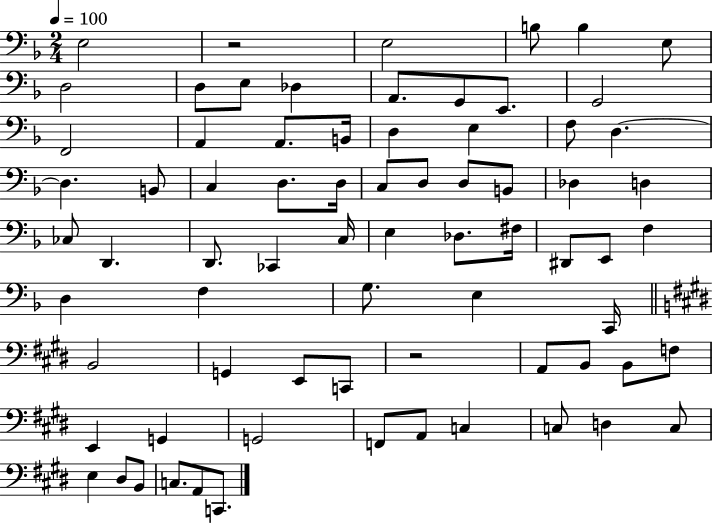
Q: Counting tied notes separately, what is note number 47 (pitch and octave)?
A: E3